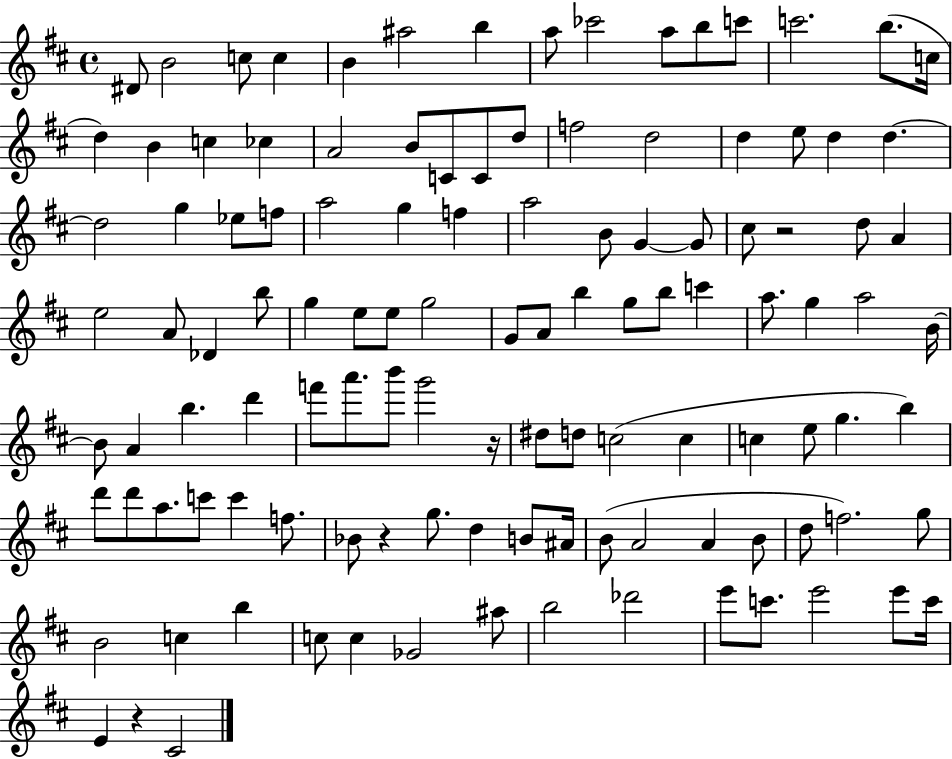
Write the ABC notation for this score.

X:1
T:
M:C
L:1/8
K:D
^D B4 =c =c2 | B2 ^a4 b2 | a _c'4 a b =c' | =c'6 (b3/2 =c/2 |
d2) B2 =c2 _c2 | A4 B =C =C d | =f4 d4 | d2 e d2 d3- |
d4 g2 _e =f | a4 g2 =f2 | a4 B G2- G | c z4 d A2 |
e4 A _D2 b | g2 e e g4 | G A b2 g b =c'2 | a3/2 g2 a4 B/2- |
B A2 b3 d'2 | =f' a'3/2 b' g'4 z/2 | ^d =d (=c4 =c2 | =c2 e g3 b2) |
d' d' a3/2 =c' =c'2 =f3/2 | _B z2 g3/2 d2 =B ^A/2 | (B A4 A2 B | d =f6) g |
B4 =c2 b2 | =c =c2 _G4 ^a | b4 _d'4 | e' =c'3/2 e'4 e' =c'/2 |
E2 z2 C4 |]